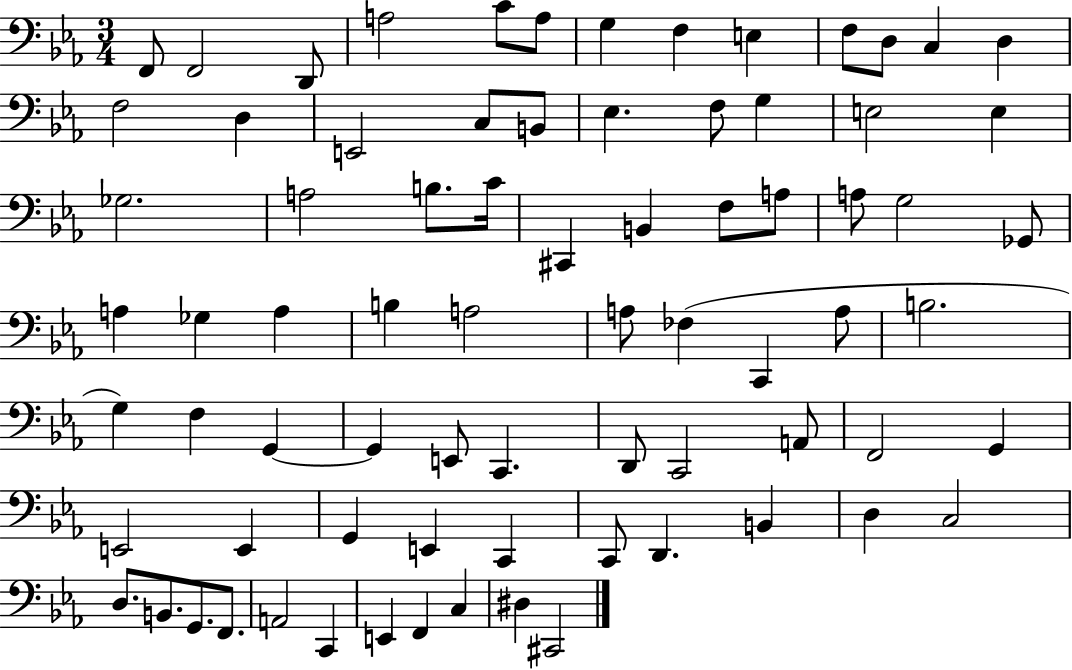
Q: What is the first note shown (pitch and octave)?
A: F2